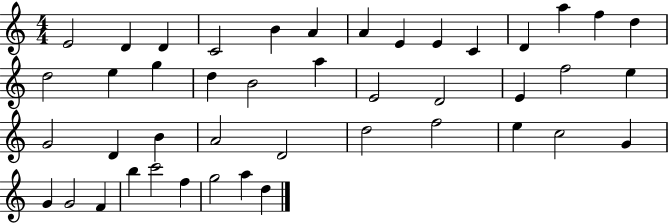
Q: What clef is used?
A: treble